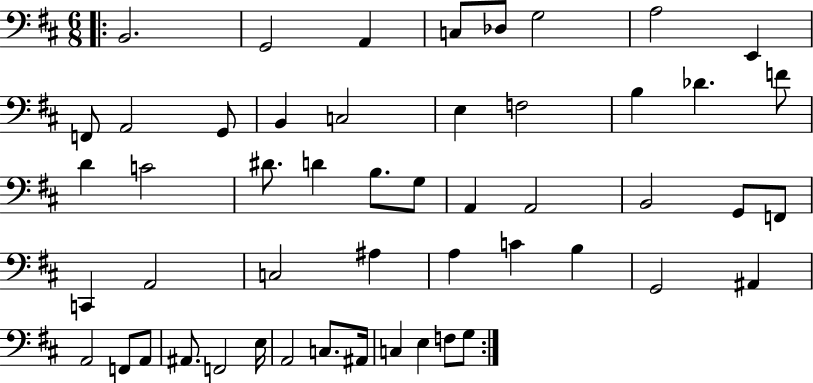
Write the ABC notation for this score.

X:1
T:
M:6/8
L:1/8
K:D clef=bass
|: B,,6 | G,,4 A,,2 | =C, _D, G,4 | A,4 E,,2 |
=F,, A,,4 G,, | B,,2 =C,4 | E,2 =F,4 | B,2 _D3 =F |
D2 =C4 | ^D3/2 =D2 B,3/2 G, | A,,2 A,,4 | B,,4 G,, =F,, |
=C,,2 A,,4 | =C,4 ^A,2 | A,2 =C2 B,2 | G,,4 ^A,,2 |
A,,4 =F,, A,, | ^A,,3/2 =F,,4 E,/2 | A,,4 =C,3/2 ^A,,/2 | =C,2 E,2 =F, G, :|